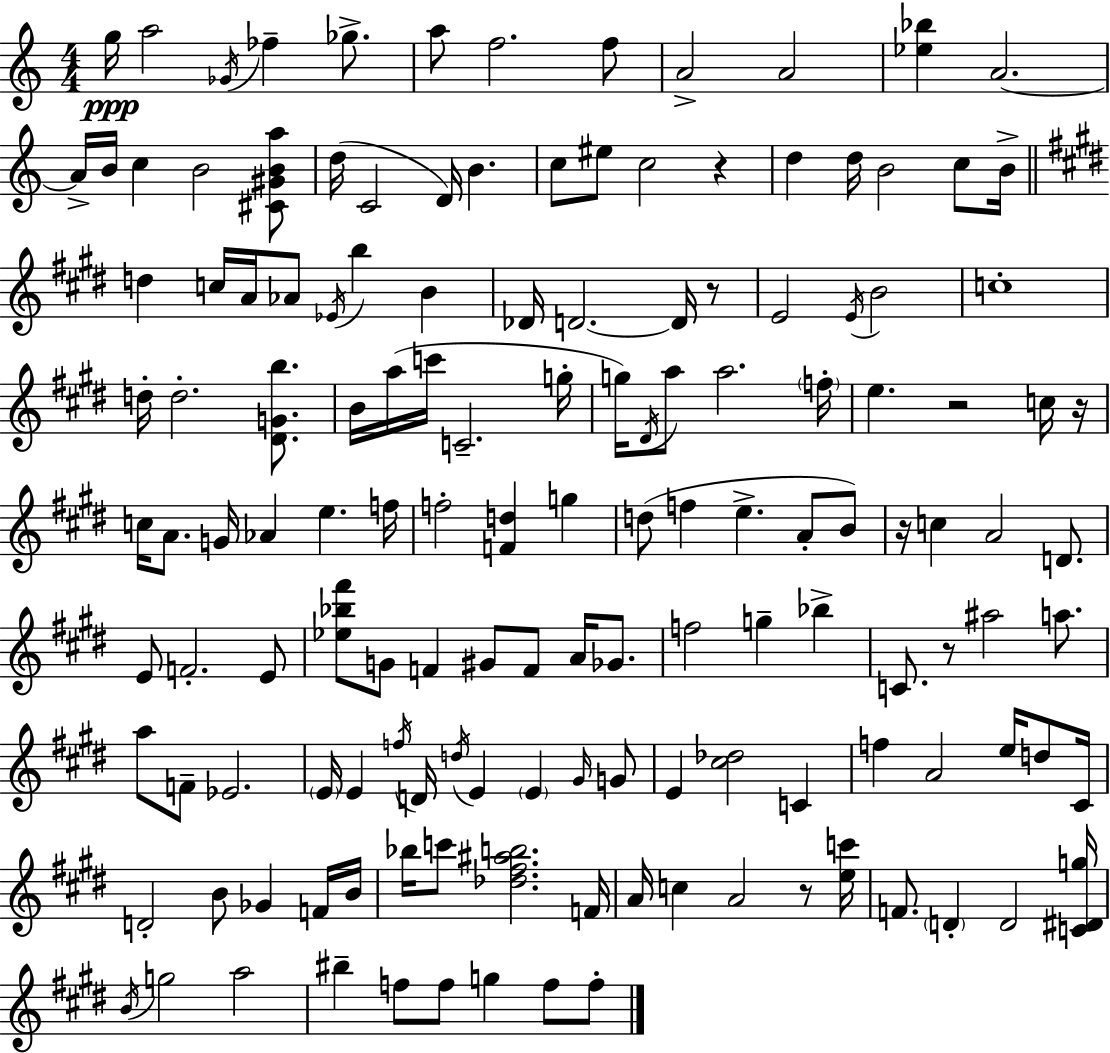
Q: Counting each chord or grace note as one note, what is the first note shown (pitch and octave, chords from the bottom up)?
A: G5